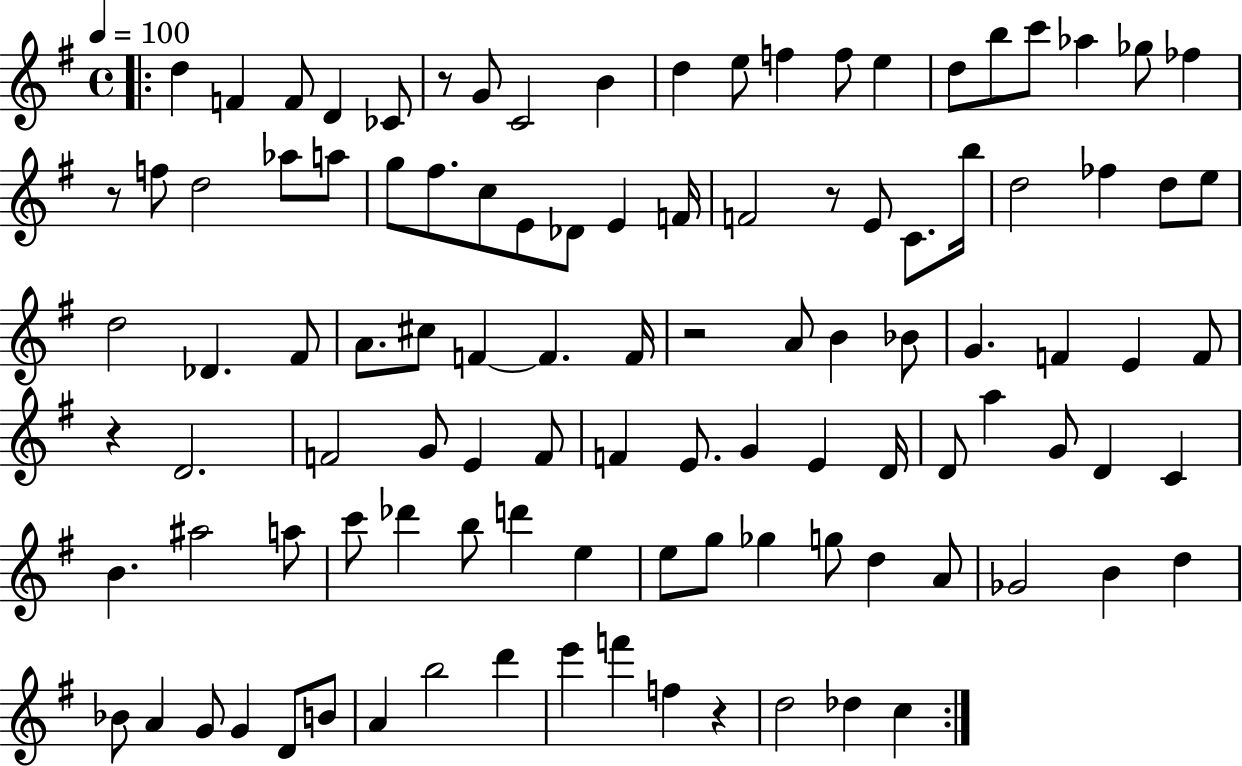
D5/q F4/q F4/e D4/q Cb4/e R/e G4/e C4/h B4/q D5/q E5/e F5/q F5/e E5/q D5/e B5/e C6/e Ab5/q Gb5/e Fb5/q R/e F5/e D5/h Ab5/e A5/e G5/e F#5/e. C5/e E4/e Db4/e E4/q F4/s F4/h R/e E4/e C4/e. B5/s D5/h Fb5/q D5/e E5/e D5/h Db4/q. F#4/e A4/e. C#5/e F4/q F4/q. F4/s R/h A4/e B4/q Bb4/e G4/q. F4/q E4/q F4/e R/q D4/h. F4/h G4/e E4/q F4/e F4/q E4/e. G4/q E4/q D4/s D4/e A5/q G4/e D4/q C4/q B4/q. A#5/h A5/e C6/e Db6/q B5/e D6/q E5/q E5/e G5/e Gb5/q G5/e D5/q A4/e Gb4/h B4/q D5/q Bb4/e A4/q G4/e G4/q D4/e B4/e A4/q B5/h D6/q E6/q F6/q F5/q R/q D5/h Db5/q C5/q